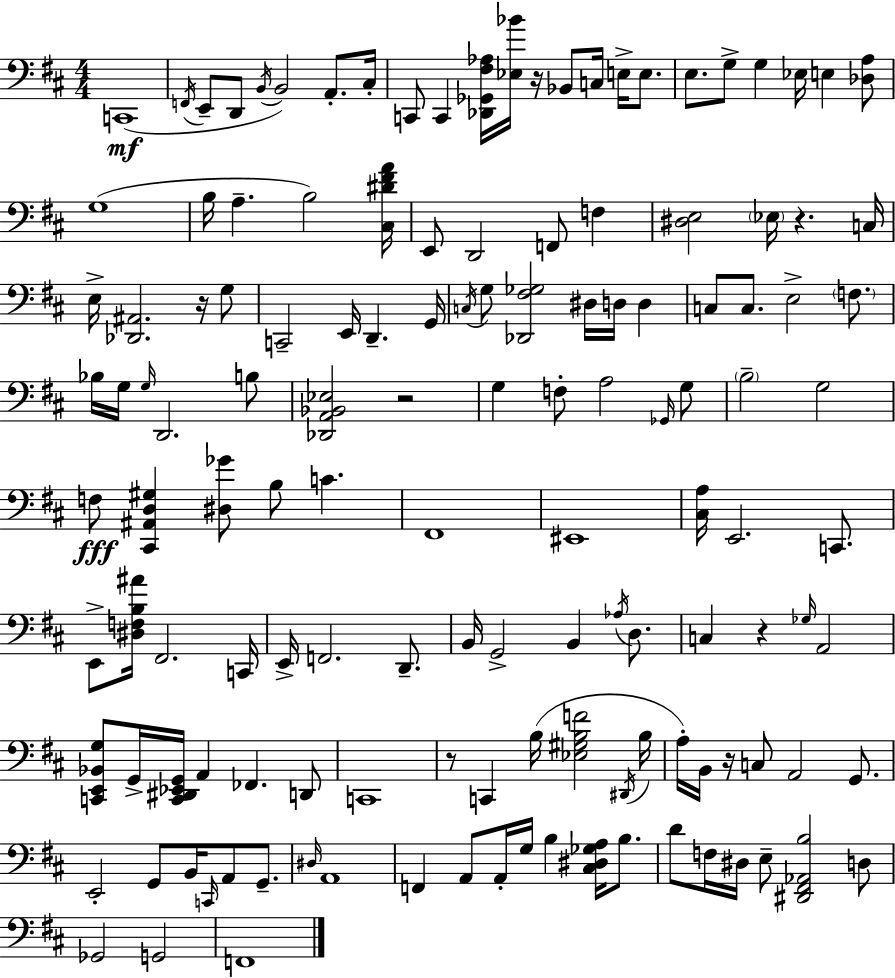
{
  \clef bass
  \numericTimeSignature
  \time 4/4
  \key d \major
  c,1(\mf | \acciaccatura { f,16 } e,8-- d,8 \acciaccatura { b,16 } b,2) a,8.-. cis16-. | c,8 c,4 <des, ges, fis aes>16 <ees bes'>16 r16 bes,8 c16 e16-> e8. | e8. g8-> g4 ees16 e4 <des a>8 | \break g1( | b16 a4.-- b2) <cis dis' fis' a'>16 | e,8 d,2 f,8 f4 | <dis e>2 \parenthesize ees16 r4. c16 | \break e16-> <des, ais,>2. r16 g8 | c,2-- e,16 d,4.-- g,16 | \acciaccatura { c16 } g8 <des, fis ges>2 dis16 d16 d4 | c8 c8. e2-> \parenthesize f8. | \break bes16 g16 \grace { g16 } d,2. b8 | <des, a, bes, ees>2 r2 | g4 f8-. a2 \grace { ges,16 } g8 | \parenthesize b2-- g2 | \break f8\fff <cis, ais, d gis>4 <dis ges'>8 b8 c'4. | fis,1 | eis,1 | <cis a>16 e,2. c,8. | \break e,8-> <dis f b ais'>16 fis,2. c,16 | e,16-> f,2. d,8.-- | b,16 g,2-> b,4 \acciaccatura { aes16 } d8. | c4 r4 \grace { ges16 } a,2 | \break <c, e, bes, g>8 g,16-> <c, dis, ees, g,>16 a,4 fes,4. d,8 | c,1 | r8 c,4 b16( <ees gis b f'>2 \acciaccatura { dis,16 } b16 | a16-.) b,16 r16 c8 a,2 g,8. | \break e,2-. g,8 b,16 \grace { c,16 } a,8 g,8.-- | \grace { dis16 } a,1 | f,4 a,8 a,16-. g16 b4 <cis dis ges a>16 b8. | d'8 f16 dis16 e8-- <dis, fis, aes, b>2 d8 | \break ges,2 g,2 | f,1 | \bar "|."
}